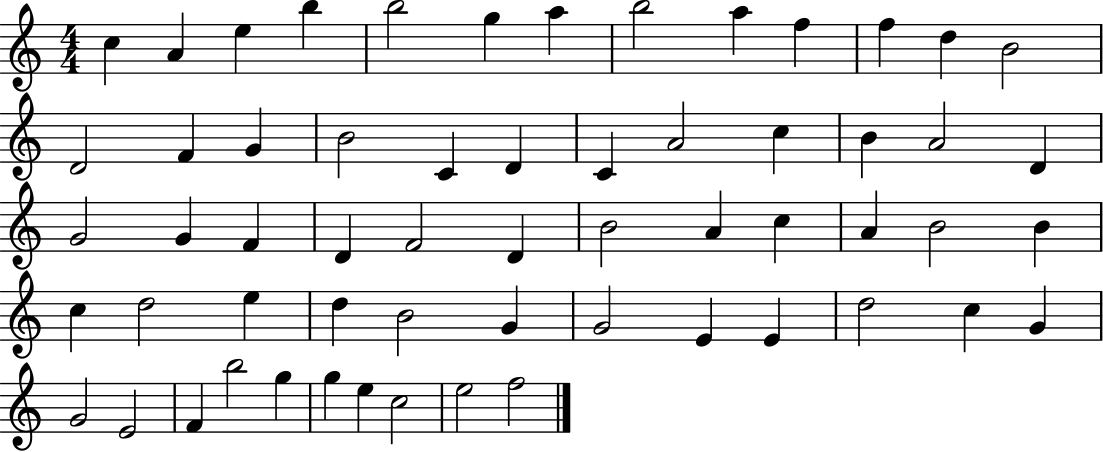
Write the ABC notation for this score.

X:1
T:
M:4/4
L:1/8
K:C
c2 A2 e2 b2 | b4 g2 a2 | b4 a2 f2 | f2 d2 B4 |
D4 F2 G2 | B4 C2 D2 | C2 A4 c2 | B2 A4 D2 |
G4 G2 F2 | D2 F4 D2 | B4 A2 c2 | A2 B4 B2 |
c2 d4 e2 | d2 B4 G2 | G4 E2 E2 | d4 c2 G2 |
G4 E4 | F2 b4 g2 | g2 e2 c4 | e4 f4 |]